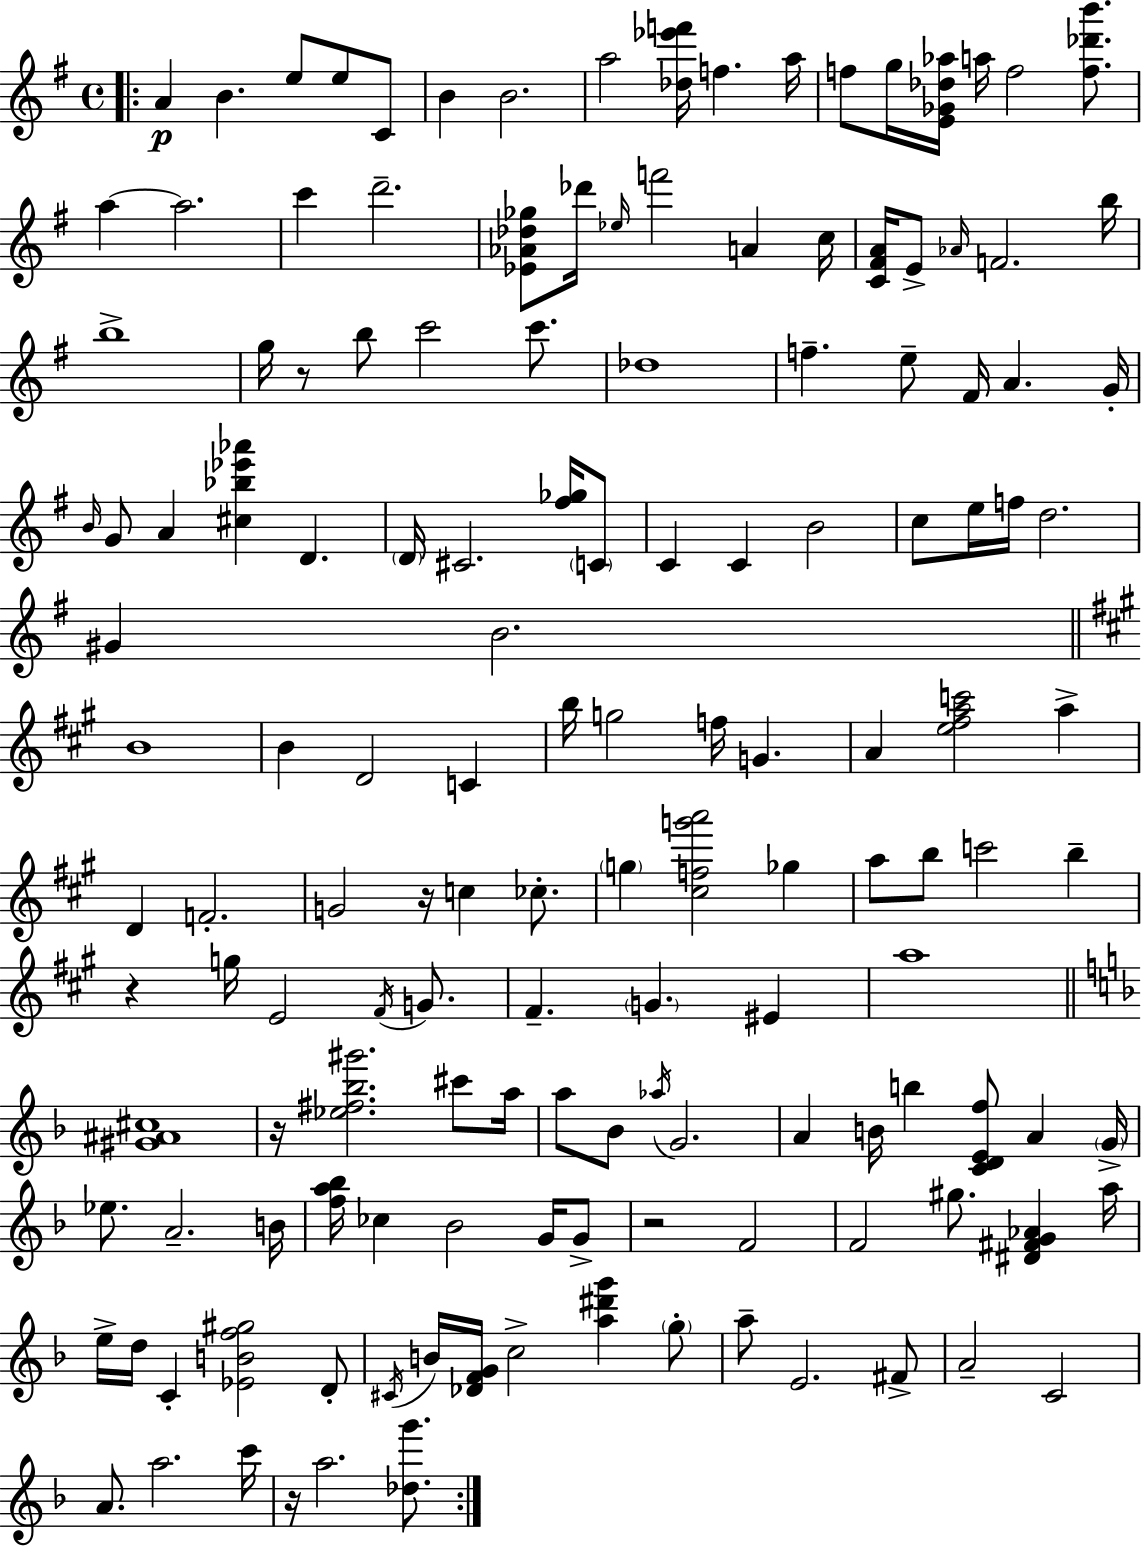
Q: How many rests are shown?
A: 6